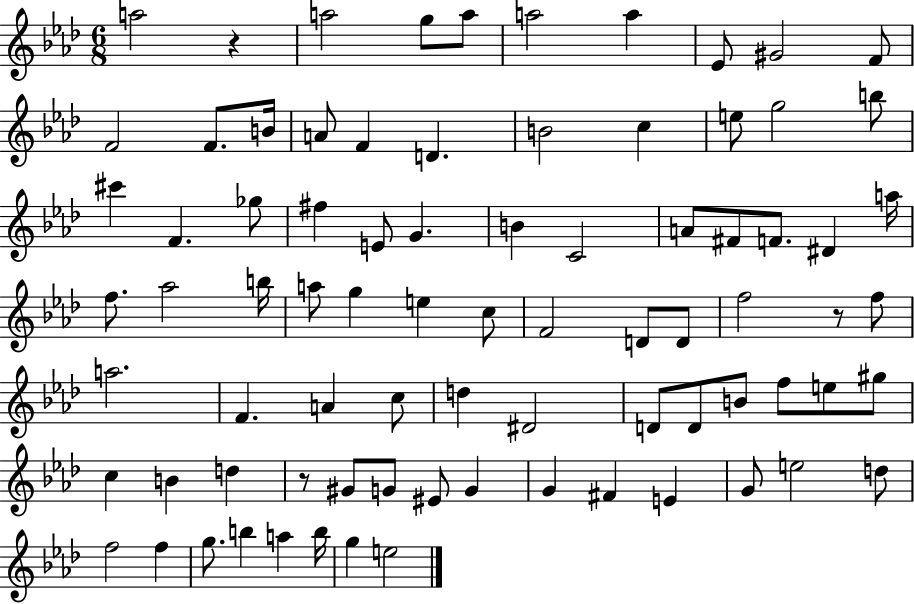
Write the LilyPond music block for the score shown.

{
  \clef treble
  \numericTimeSignature
  \time 6/8
  \key aes \major
  a''2 r4 | a''2 g''8 a''8 | a''2 a''4 | ees'8 gis'2 f'8 | \break f'2 f'8. b'16 | a'8 f'4 d'4. | b'2 c''4 | e''8 g''2 b''8 | \break cis'''4 f'4. ges''8 | fis''4 e'8 g'4. | b'4 c'2 | a'8 fis'8 f'8. dis'4 a''16 | \break f''8. aes''2 b''16 | a''8 g''4 e''4 c''8 | f'2 d'8 d'8 | f''2 r8 f''8 | \break a''2. | f'4. a'4 c''8 | d''4 dis'2 | d'8 d'8 b'8 f''8 e''8 gis''8 | \break c''4 b'4 d''4 | r8 gis'8 g'8 eis'8 g'4 | g'4 fis'4 e'4 | g'8 e''2 d''8 | \break f''2 f''4 | g''8. b''4 a''4 b''16 | g''4 e''2 | \bar "|."
}